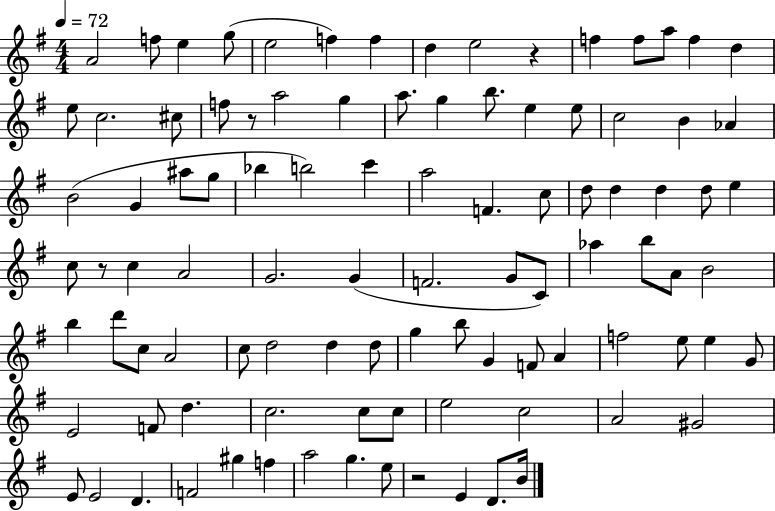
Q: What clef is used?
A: treble